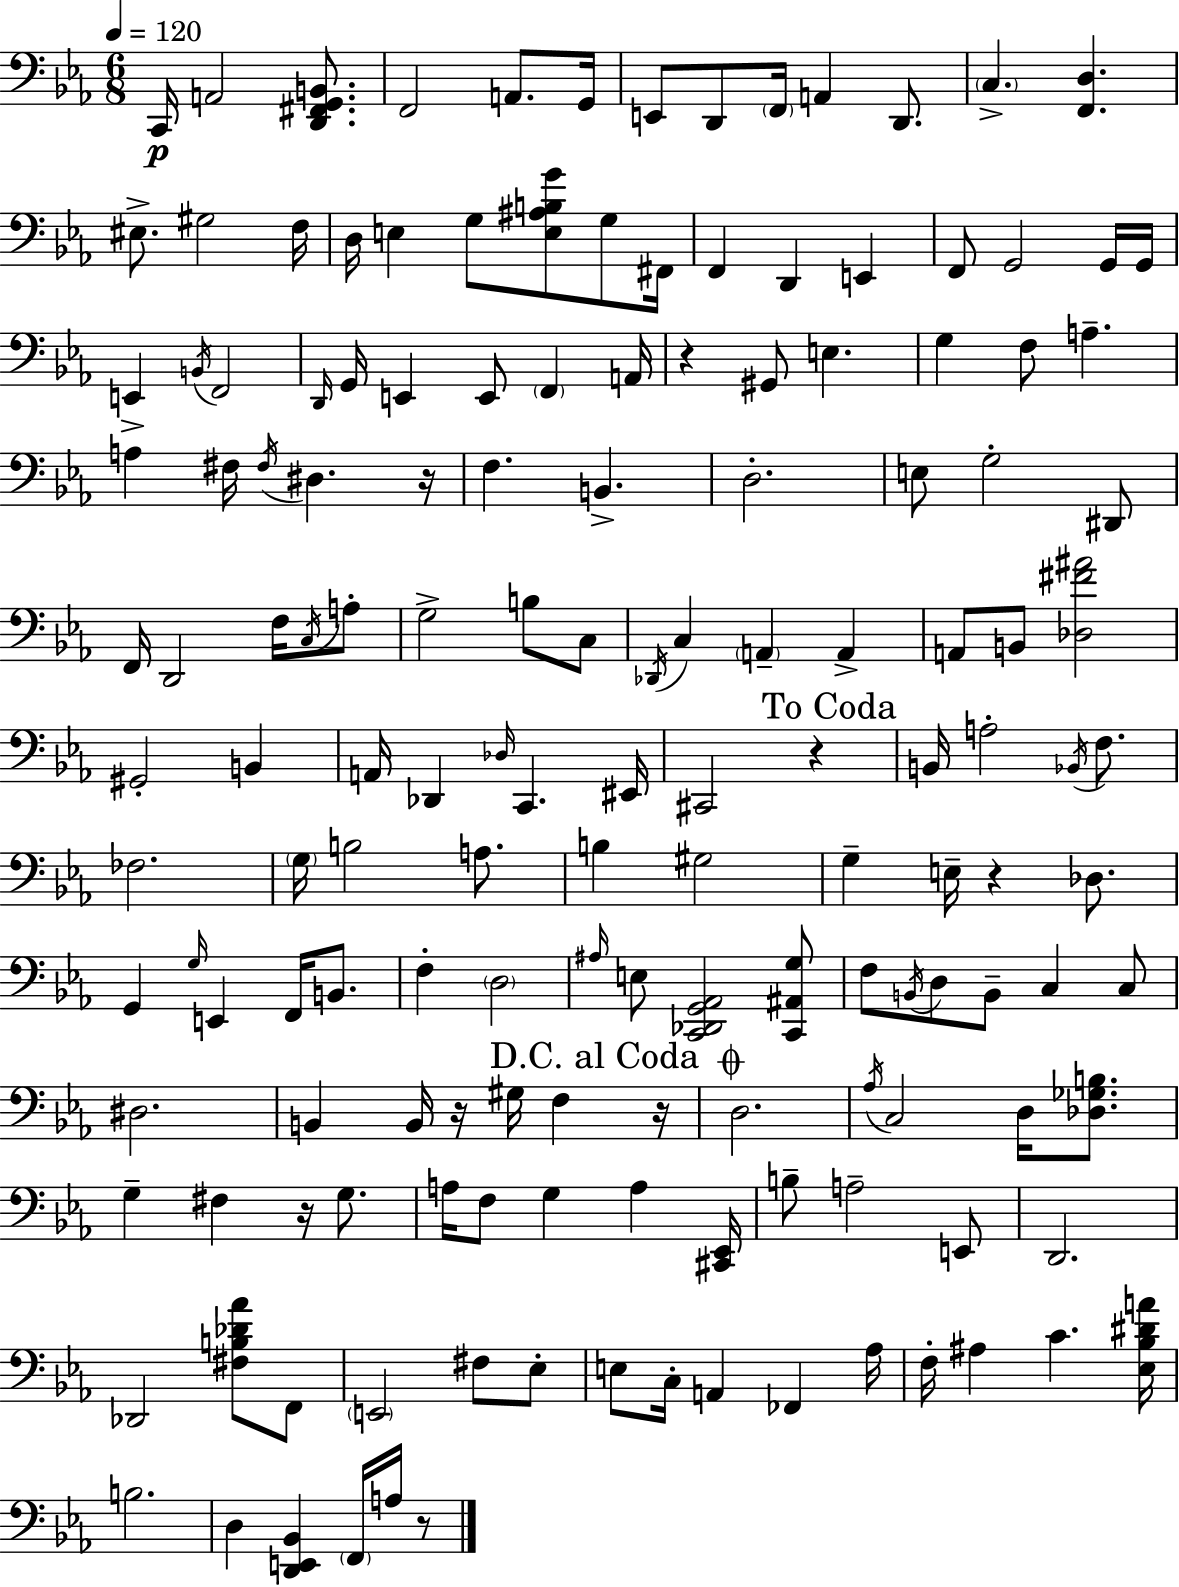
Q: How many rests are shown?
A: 8